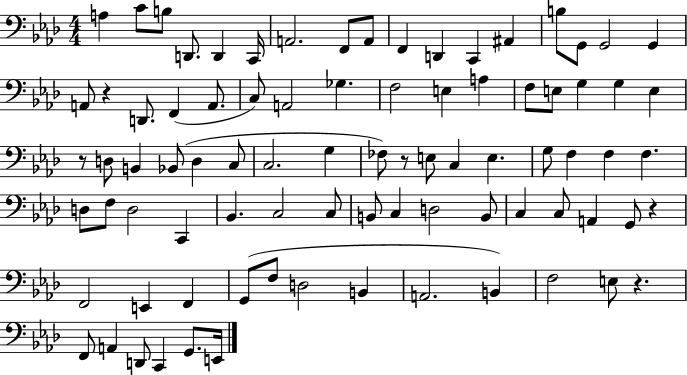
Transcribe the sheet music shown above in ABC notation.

X:1
T:
M:4/4
L:1/8
K:Ab clef=bass
=A,2 C =B, =D,,3/2 =D,,2 C,,/2 | =A,,6 F,, =A,, | F,,2 =D,,2 C,,2 ^A,,2 | =B, G,, G,,4 G,,2 |
=A,, z2 =D,,3/2 (F,,2 =A,,3/2 | C,) =A,,4 _G,3 | F,4 =E,2 =A,2 | F, =E, G,2 G,2 =E,2 |
z =D, =B,,2 (_B,, =D,2 C, | C,6 G,2 | _F,) z =E, C,2 =E,3 | G, F,2 F,2 F,3 |
=D, F, =D,4 C,,2 | B,,3 C,4 C, | =B,, C,2 =D,4 =B,, | C,2 C, =A,,2 G,, z2 |
F,,4 =E,,2 F,,2 | (G,, F, =D,4 =B,,2 | =A,,6 =B,,2) | F,4 =E, z3 |
F,, =A,,2 =D,, C,,2 G,,3/2 =E,,/2 |]